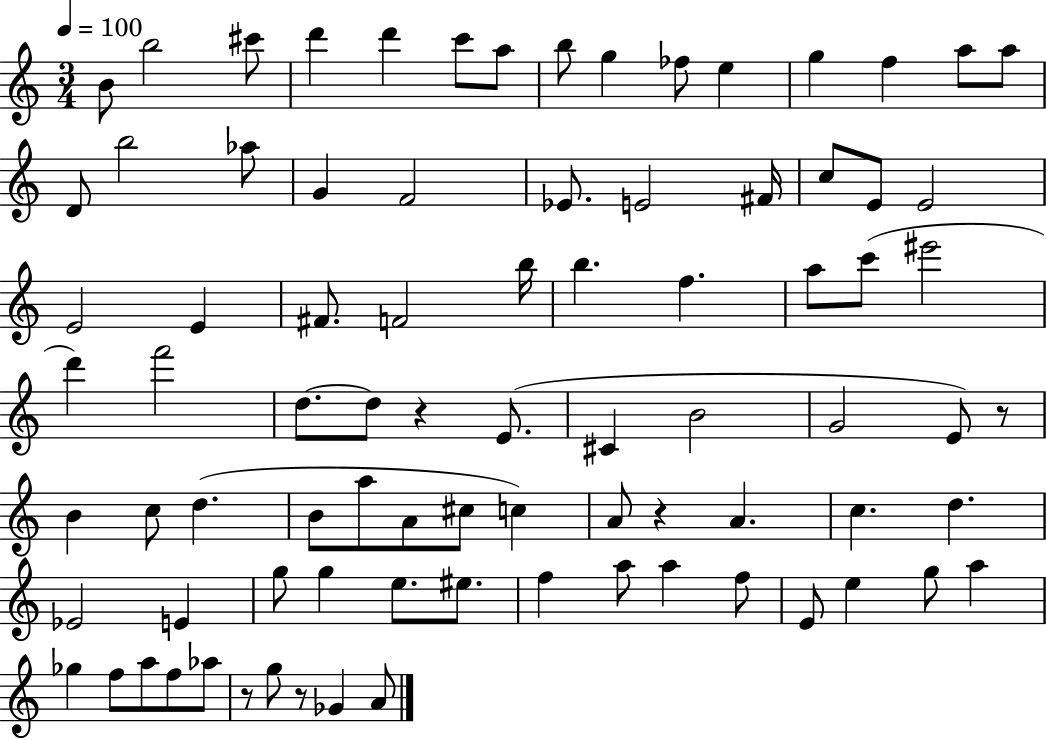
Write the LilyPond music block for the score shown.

{
  \clef treble
  \numericTimeSignature
  \time 3/4
  \key c \major
  \tempo 4 = 100
  b'8 b''2 cis'''8 | d'''4 d'''4 c'''8 a''8 | b''8 g''4 fes''8 e''4 | g''4 f''4 a''8 a''8 | \break d'8 b''2 aes''8 | g'4 f'2 | ees'8. e'2 fis'16 | c''8 e'8 e'2 | \break e'2 e'4 | fis'8. f'2 b''16 | b''4. f''4. | a''8 c'''8( eis'''2 | \break d'''4) f'''2 | d''8.~ d''8 r4 e'8.( | cis'4 b'2 | g'2 e'8) r8 | \break b'4 c''8 d''4.( | b'8 a''8 a'8 cis''8 c''4) | a'8 r4 a'4. | c''4. d''4. | \break ees'2 e'4 | g''8 g''4 e''8. eis''8. | f''4 a''8 a''4 f''8 | e'8 e''4 g''8 a''4 | \break ges''4 f''8 a''8 f''8 aes''8 | r8 g''8 r8 ges'4 a'8 | \bar "|."
}